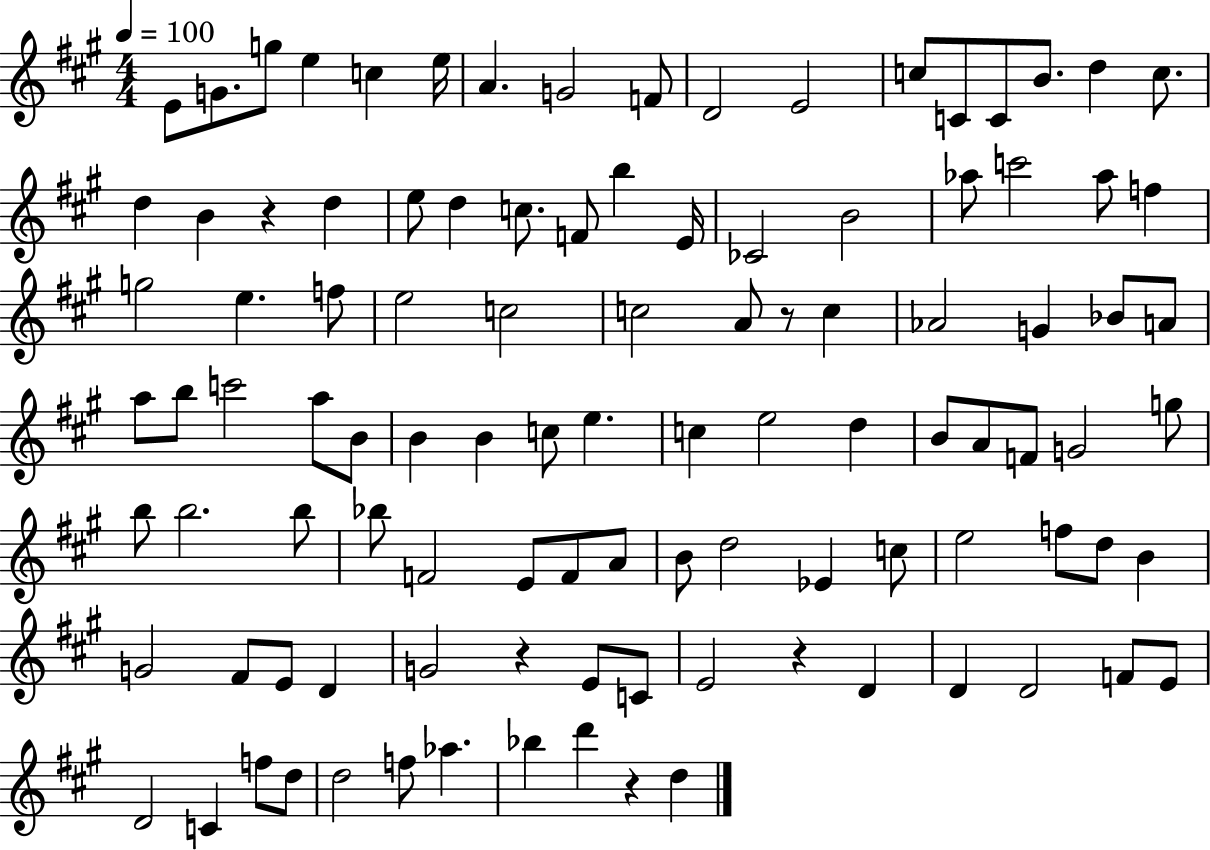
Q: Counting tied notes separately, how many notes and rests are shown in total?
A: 105